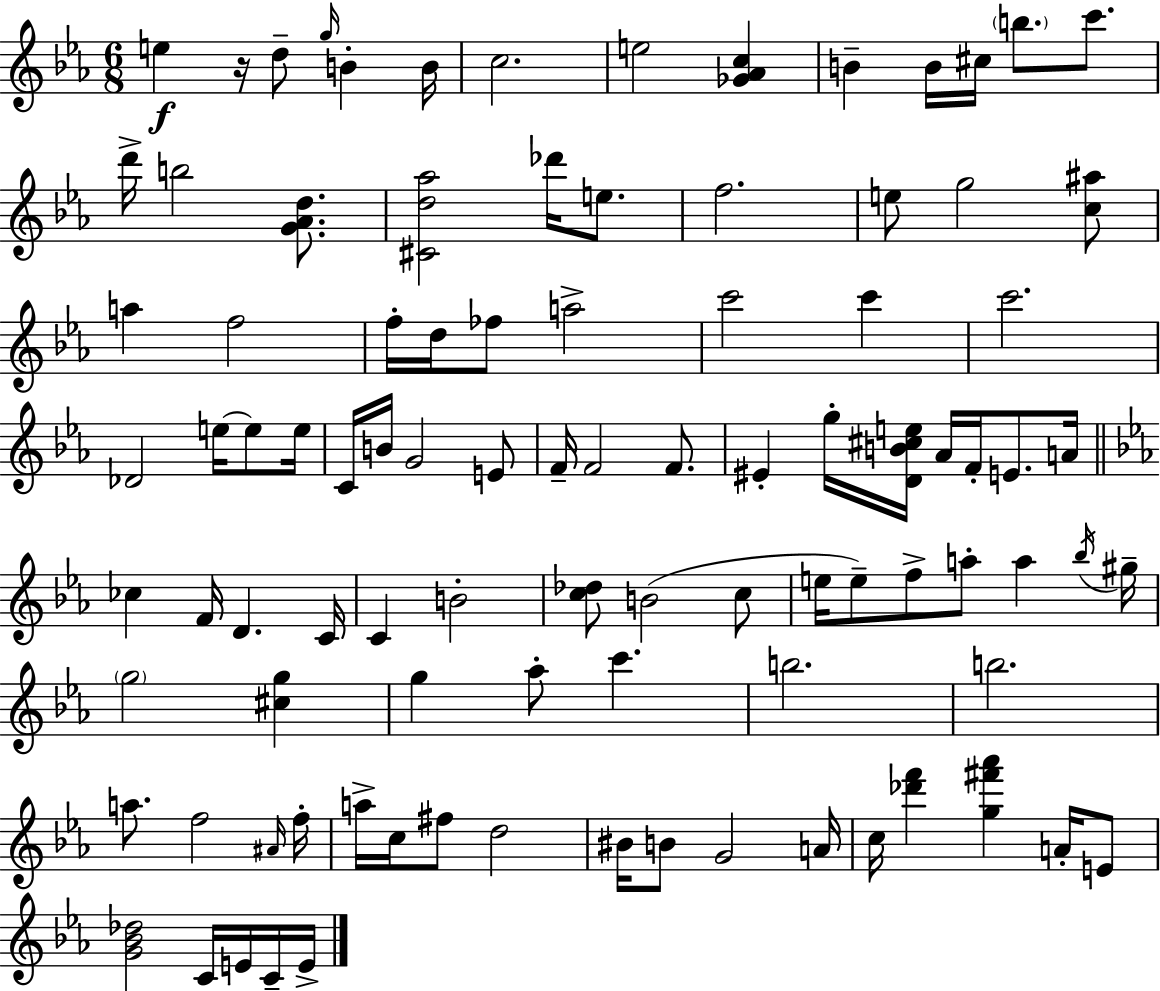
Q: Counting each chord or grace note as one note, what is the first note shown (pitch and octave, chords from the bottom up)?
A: E5